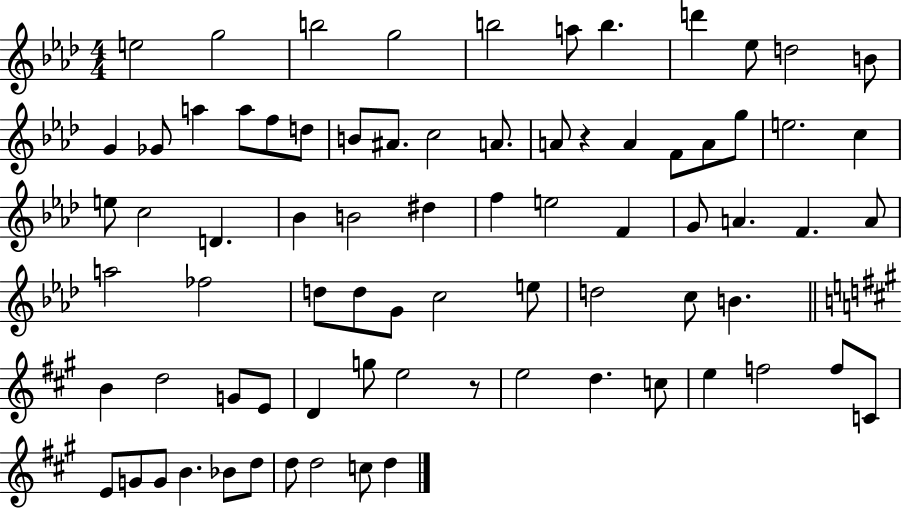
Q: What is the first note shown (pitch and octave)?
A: E5